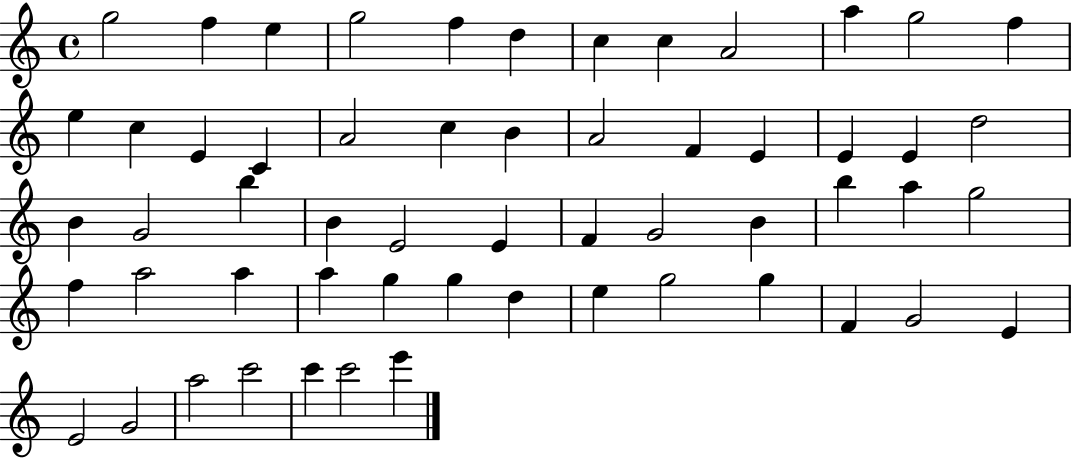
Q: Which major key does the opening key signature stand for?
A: C major